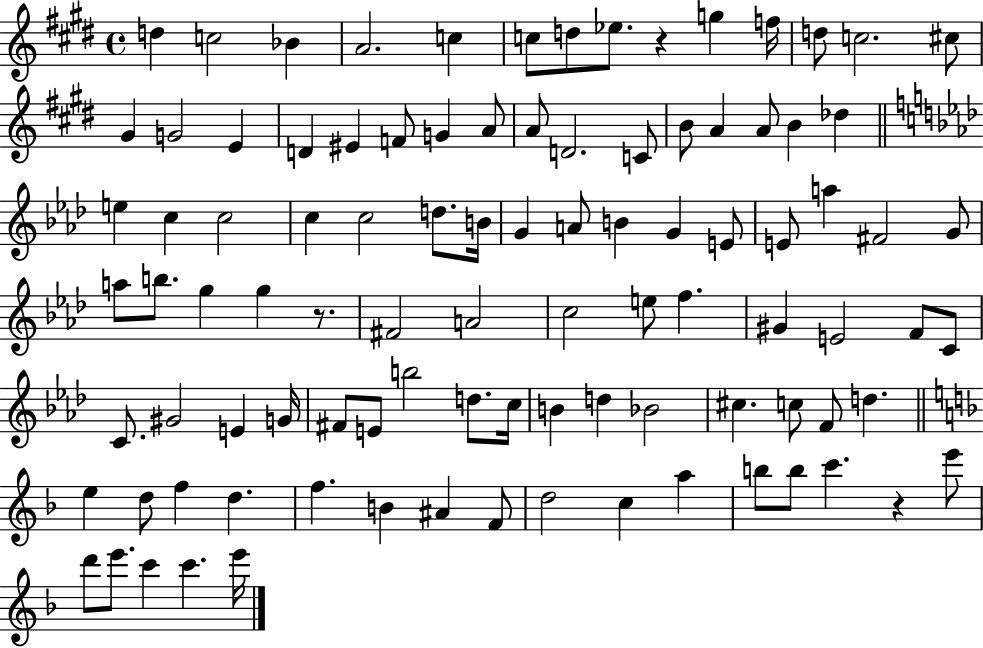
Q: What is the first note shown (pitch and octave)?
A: D5